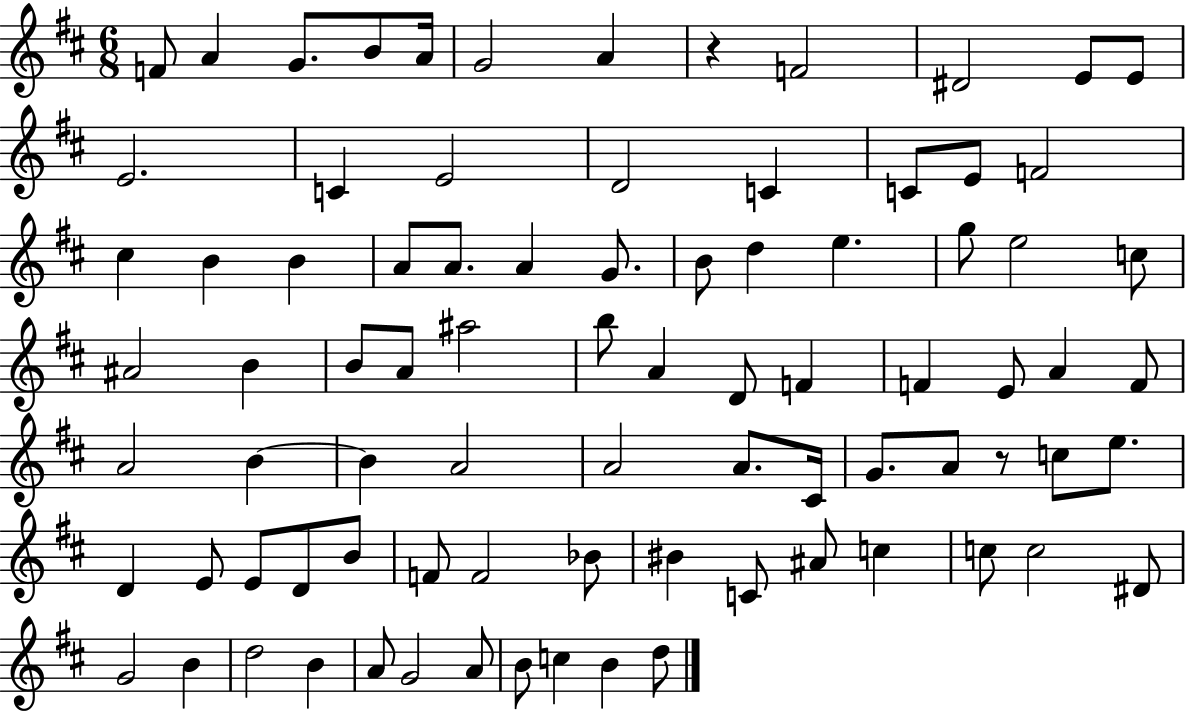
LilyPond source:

{
  \clef treble
  \numericTimeSignature
  \time 6/8
  \key d \major
  f'8 a'4 g'8. b'8 a'16 | g'2 a'4 | r4 f'2 | dis'2 e'8 e'8 | \break e'2. | c'4 e'2 | d'2 c'4 | c'8 e'8 f'2 | \break cis''4 b'4 b'4 | a'8 a'8. a'4 g'8. | b'8 d''4 e''4. | g''8 e''2 c''8 | \break ais'2 b'4 | b'8 a'8 ais''2 | b''8 a'4 d'8 f'4 | f'4 e'8 a'4 f'8 | \break a'2 b'4~ | b'4 a'2 | a'2 a'8. cis'16 | g'8. a'8 r8 c''8 e''8. | \break d'4 e'8 e'8 d'8 b'8 | f'8 f'2 bes'8 | bis'4 c'8 ais'8 c''4 | c''8 c''2 dis'8 | \break g'2 b'4 | d''2 b'4 | a'8 g'2 a'8 | b'8 c''4 b'4 d''8 | \break \bar "|."
}